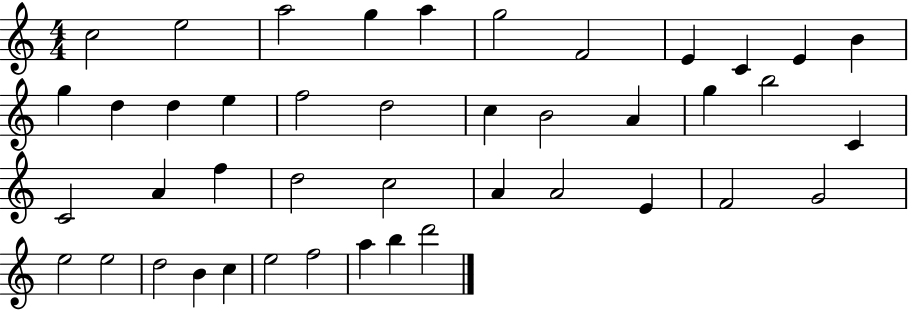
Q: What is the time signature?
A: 4/4